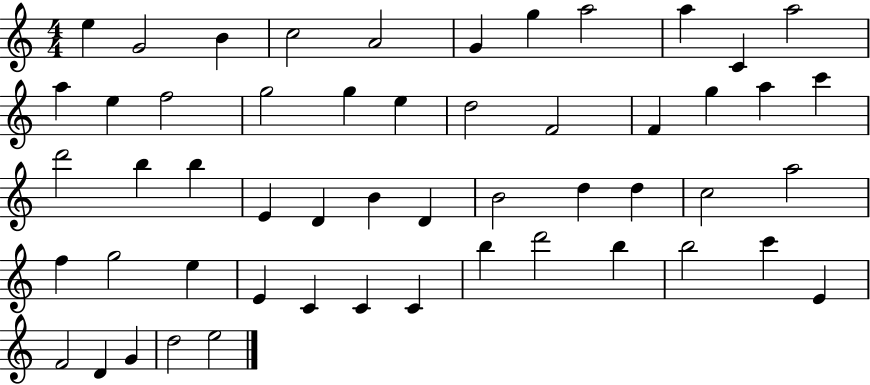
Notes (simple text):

E5/q G4/h B4/q C5/h A4/h G4/q G5/q A5/h A5/q C4/q A5/h A5/q E5/q F5/h G5/h G5/q E5/q D5/h F4/h F4/q G5/q A5/q C6/q D6/h B5/q B5/q E4/q D4/q B4/q D4/q B4/h D5/q D5/q C5/h A5/h F5/q G5/h E5/q E4/q C4/q C4/q C4/q B5/q D6/h B5/q B5/h C6/q E4/q F4/h D4/q G4/q D5/h E5/h